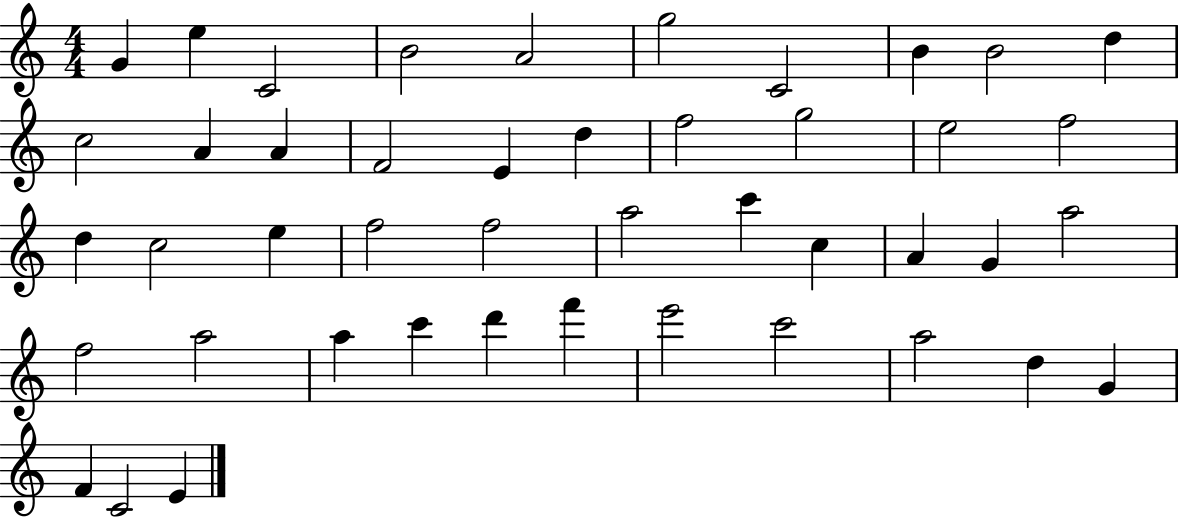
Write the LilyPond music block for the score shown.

{
  \clef treble
  \numericTimeSignature
  \time 4/4
  \key c \major
  g'4 e''4 c'2 | b'2 a'2 | g''2 c'2 | b'4 b'2 d''4 | \break c''2 a'4 a'4 | f'2 e'4 d''4 | f''2 g''2 | e''2 f''2 | \break d''4 c''2 e''4 | f''2 f''2 | a''2 c'''4 c''4 | a'4 g'4 a''2 | \break f''2 a''2 | a''4 c'''4 d'''4 f'''4 | e'''2 c'''2 | a''2 d''4 g'4 | \break f'4 c'2 e'4 | \bar "|."
}